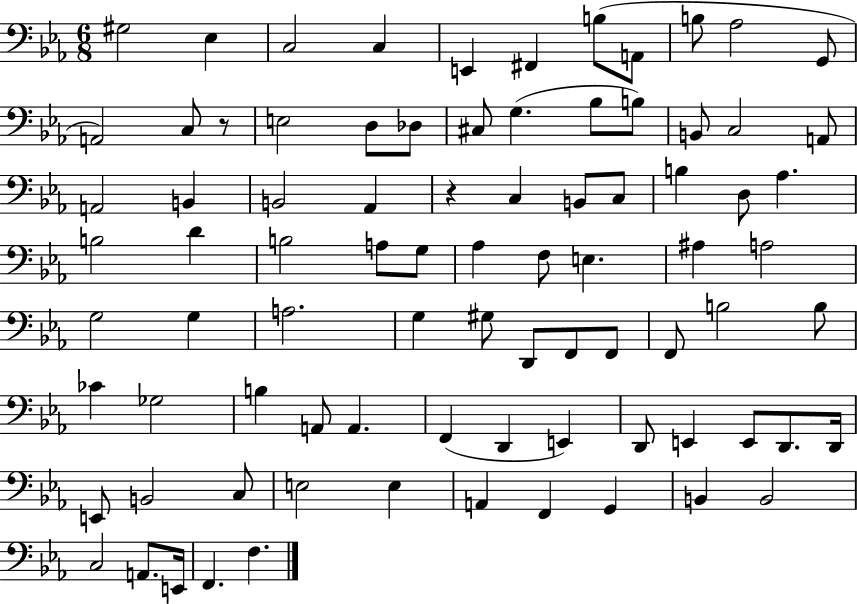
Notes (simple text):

G#3/h Eb3/q C3/h C3/q E2/q F#2/q B3/e A2/e B3/e Ab3/h G2/e A2/h C3/e R/e E3/h D3/e Db3/e C#3/e G3/q. Bb3/e B3/e B2/e C3/h A2/e A2/h B2/q B2/h Ab2/q R/q C3/q B2/e C3/e B3/q D3/e Ab3/q. B3/h D4/q B3/h A3/e G3/e Ab3/q F3/e E3/q. A#3/q A3/h G3/h G3/q A3/h. G3/q G#3/e D2/e F2/e F2/e F2/e B3/h B3/e Cb4/q Gb3/h B3/q A2/e A2/q. F2/q D2/q E2/q D2/e E2/q E2/e D2/e. D2/s E2/e B2/h C3/e E3/h E3/q A2/q F2/q G2/q B2/q B2/h C3/h A2/e. E2/s F2/q. F3/q.